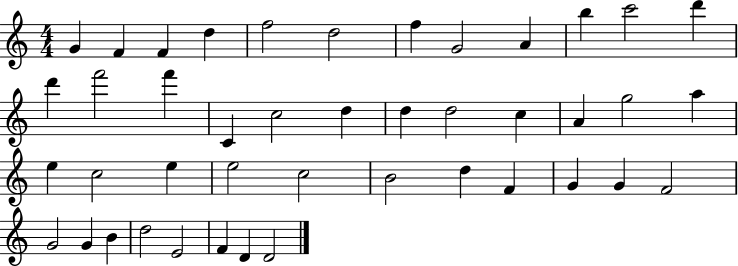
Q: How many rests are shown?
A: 0